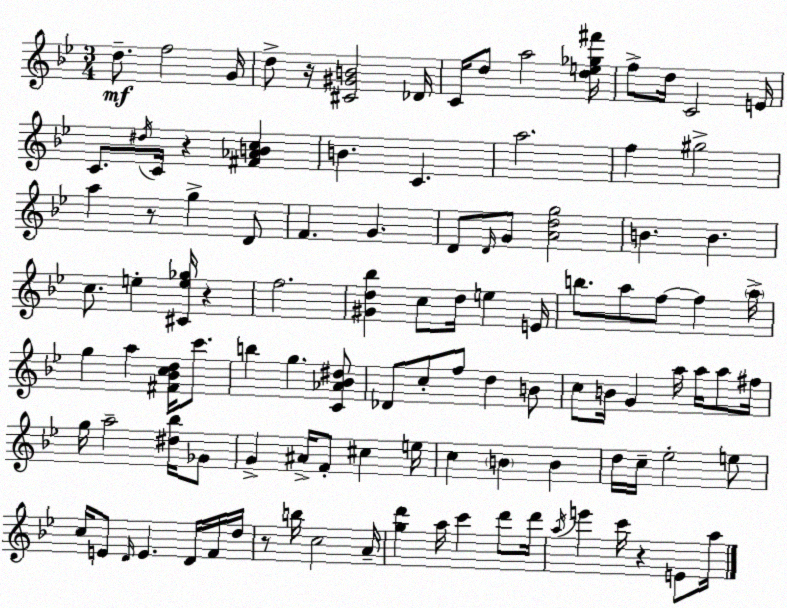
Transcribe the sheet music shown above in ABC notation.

X:1
T:
M:3/4
L:1/8
K:Gm
!mf!!tenuto!d3/2 f4 G/2 | !accent!d z/2 [^C^G=B]4 _D/2 | C/2 d a4 [d=e_g^f']/2 | !accent!f d/2 C4 =E/2 |
C3/2 {/^d/2} C/2 z2 [^F_A=Bc]2 | =B3 C3 | a6 | f2 !accent!^g4 |
a2 z !accent!g2 D | F3 G3 | D {D/2} G [Adg]4 | =B3 =B3 |
c3/2 .=e2 [^C=e_g]/2 z2 | f6 | [^Gdb]2 c d/2 =e2 =E/2 | =b3/2 a f- f2 !accent!a/2 |
g2 a2 [^FBcd]/2 c'3/2 | =b2 g3 [C_A_B^d] | _D .c f =d2 =B | c =B/2 G2 a/2 a/2 a ^f/2 |
g/2 !tenuto!a4 [^db]/2 _G | !accent!G2 !accent!^A/2 .F ^c2 =e/2 | c2 =B2 =B2 | d/2 !tenuto!c/2 .e4 =e |
c/2 =E {D/2} =E3 D/2 F/2 d/2 | z =b/2 c4 !tenuto!A/2 | [gd']2 a/2 c'2 d' d'/2 | {/a/2} =e'2 c'/2 z2 =E a/2 |]